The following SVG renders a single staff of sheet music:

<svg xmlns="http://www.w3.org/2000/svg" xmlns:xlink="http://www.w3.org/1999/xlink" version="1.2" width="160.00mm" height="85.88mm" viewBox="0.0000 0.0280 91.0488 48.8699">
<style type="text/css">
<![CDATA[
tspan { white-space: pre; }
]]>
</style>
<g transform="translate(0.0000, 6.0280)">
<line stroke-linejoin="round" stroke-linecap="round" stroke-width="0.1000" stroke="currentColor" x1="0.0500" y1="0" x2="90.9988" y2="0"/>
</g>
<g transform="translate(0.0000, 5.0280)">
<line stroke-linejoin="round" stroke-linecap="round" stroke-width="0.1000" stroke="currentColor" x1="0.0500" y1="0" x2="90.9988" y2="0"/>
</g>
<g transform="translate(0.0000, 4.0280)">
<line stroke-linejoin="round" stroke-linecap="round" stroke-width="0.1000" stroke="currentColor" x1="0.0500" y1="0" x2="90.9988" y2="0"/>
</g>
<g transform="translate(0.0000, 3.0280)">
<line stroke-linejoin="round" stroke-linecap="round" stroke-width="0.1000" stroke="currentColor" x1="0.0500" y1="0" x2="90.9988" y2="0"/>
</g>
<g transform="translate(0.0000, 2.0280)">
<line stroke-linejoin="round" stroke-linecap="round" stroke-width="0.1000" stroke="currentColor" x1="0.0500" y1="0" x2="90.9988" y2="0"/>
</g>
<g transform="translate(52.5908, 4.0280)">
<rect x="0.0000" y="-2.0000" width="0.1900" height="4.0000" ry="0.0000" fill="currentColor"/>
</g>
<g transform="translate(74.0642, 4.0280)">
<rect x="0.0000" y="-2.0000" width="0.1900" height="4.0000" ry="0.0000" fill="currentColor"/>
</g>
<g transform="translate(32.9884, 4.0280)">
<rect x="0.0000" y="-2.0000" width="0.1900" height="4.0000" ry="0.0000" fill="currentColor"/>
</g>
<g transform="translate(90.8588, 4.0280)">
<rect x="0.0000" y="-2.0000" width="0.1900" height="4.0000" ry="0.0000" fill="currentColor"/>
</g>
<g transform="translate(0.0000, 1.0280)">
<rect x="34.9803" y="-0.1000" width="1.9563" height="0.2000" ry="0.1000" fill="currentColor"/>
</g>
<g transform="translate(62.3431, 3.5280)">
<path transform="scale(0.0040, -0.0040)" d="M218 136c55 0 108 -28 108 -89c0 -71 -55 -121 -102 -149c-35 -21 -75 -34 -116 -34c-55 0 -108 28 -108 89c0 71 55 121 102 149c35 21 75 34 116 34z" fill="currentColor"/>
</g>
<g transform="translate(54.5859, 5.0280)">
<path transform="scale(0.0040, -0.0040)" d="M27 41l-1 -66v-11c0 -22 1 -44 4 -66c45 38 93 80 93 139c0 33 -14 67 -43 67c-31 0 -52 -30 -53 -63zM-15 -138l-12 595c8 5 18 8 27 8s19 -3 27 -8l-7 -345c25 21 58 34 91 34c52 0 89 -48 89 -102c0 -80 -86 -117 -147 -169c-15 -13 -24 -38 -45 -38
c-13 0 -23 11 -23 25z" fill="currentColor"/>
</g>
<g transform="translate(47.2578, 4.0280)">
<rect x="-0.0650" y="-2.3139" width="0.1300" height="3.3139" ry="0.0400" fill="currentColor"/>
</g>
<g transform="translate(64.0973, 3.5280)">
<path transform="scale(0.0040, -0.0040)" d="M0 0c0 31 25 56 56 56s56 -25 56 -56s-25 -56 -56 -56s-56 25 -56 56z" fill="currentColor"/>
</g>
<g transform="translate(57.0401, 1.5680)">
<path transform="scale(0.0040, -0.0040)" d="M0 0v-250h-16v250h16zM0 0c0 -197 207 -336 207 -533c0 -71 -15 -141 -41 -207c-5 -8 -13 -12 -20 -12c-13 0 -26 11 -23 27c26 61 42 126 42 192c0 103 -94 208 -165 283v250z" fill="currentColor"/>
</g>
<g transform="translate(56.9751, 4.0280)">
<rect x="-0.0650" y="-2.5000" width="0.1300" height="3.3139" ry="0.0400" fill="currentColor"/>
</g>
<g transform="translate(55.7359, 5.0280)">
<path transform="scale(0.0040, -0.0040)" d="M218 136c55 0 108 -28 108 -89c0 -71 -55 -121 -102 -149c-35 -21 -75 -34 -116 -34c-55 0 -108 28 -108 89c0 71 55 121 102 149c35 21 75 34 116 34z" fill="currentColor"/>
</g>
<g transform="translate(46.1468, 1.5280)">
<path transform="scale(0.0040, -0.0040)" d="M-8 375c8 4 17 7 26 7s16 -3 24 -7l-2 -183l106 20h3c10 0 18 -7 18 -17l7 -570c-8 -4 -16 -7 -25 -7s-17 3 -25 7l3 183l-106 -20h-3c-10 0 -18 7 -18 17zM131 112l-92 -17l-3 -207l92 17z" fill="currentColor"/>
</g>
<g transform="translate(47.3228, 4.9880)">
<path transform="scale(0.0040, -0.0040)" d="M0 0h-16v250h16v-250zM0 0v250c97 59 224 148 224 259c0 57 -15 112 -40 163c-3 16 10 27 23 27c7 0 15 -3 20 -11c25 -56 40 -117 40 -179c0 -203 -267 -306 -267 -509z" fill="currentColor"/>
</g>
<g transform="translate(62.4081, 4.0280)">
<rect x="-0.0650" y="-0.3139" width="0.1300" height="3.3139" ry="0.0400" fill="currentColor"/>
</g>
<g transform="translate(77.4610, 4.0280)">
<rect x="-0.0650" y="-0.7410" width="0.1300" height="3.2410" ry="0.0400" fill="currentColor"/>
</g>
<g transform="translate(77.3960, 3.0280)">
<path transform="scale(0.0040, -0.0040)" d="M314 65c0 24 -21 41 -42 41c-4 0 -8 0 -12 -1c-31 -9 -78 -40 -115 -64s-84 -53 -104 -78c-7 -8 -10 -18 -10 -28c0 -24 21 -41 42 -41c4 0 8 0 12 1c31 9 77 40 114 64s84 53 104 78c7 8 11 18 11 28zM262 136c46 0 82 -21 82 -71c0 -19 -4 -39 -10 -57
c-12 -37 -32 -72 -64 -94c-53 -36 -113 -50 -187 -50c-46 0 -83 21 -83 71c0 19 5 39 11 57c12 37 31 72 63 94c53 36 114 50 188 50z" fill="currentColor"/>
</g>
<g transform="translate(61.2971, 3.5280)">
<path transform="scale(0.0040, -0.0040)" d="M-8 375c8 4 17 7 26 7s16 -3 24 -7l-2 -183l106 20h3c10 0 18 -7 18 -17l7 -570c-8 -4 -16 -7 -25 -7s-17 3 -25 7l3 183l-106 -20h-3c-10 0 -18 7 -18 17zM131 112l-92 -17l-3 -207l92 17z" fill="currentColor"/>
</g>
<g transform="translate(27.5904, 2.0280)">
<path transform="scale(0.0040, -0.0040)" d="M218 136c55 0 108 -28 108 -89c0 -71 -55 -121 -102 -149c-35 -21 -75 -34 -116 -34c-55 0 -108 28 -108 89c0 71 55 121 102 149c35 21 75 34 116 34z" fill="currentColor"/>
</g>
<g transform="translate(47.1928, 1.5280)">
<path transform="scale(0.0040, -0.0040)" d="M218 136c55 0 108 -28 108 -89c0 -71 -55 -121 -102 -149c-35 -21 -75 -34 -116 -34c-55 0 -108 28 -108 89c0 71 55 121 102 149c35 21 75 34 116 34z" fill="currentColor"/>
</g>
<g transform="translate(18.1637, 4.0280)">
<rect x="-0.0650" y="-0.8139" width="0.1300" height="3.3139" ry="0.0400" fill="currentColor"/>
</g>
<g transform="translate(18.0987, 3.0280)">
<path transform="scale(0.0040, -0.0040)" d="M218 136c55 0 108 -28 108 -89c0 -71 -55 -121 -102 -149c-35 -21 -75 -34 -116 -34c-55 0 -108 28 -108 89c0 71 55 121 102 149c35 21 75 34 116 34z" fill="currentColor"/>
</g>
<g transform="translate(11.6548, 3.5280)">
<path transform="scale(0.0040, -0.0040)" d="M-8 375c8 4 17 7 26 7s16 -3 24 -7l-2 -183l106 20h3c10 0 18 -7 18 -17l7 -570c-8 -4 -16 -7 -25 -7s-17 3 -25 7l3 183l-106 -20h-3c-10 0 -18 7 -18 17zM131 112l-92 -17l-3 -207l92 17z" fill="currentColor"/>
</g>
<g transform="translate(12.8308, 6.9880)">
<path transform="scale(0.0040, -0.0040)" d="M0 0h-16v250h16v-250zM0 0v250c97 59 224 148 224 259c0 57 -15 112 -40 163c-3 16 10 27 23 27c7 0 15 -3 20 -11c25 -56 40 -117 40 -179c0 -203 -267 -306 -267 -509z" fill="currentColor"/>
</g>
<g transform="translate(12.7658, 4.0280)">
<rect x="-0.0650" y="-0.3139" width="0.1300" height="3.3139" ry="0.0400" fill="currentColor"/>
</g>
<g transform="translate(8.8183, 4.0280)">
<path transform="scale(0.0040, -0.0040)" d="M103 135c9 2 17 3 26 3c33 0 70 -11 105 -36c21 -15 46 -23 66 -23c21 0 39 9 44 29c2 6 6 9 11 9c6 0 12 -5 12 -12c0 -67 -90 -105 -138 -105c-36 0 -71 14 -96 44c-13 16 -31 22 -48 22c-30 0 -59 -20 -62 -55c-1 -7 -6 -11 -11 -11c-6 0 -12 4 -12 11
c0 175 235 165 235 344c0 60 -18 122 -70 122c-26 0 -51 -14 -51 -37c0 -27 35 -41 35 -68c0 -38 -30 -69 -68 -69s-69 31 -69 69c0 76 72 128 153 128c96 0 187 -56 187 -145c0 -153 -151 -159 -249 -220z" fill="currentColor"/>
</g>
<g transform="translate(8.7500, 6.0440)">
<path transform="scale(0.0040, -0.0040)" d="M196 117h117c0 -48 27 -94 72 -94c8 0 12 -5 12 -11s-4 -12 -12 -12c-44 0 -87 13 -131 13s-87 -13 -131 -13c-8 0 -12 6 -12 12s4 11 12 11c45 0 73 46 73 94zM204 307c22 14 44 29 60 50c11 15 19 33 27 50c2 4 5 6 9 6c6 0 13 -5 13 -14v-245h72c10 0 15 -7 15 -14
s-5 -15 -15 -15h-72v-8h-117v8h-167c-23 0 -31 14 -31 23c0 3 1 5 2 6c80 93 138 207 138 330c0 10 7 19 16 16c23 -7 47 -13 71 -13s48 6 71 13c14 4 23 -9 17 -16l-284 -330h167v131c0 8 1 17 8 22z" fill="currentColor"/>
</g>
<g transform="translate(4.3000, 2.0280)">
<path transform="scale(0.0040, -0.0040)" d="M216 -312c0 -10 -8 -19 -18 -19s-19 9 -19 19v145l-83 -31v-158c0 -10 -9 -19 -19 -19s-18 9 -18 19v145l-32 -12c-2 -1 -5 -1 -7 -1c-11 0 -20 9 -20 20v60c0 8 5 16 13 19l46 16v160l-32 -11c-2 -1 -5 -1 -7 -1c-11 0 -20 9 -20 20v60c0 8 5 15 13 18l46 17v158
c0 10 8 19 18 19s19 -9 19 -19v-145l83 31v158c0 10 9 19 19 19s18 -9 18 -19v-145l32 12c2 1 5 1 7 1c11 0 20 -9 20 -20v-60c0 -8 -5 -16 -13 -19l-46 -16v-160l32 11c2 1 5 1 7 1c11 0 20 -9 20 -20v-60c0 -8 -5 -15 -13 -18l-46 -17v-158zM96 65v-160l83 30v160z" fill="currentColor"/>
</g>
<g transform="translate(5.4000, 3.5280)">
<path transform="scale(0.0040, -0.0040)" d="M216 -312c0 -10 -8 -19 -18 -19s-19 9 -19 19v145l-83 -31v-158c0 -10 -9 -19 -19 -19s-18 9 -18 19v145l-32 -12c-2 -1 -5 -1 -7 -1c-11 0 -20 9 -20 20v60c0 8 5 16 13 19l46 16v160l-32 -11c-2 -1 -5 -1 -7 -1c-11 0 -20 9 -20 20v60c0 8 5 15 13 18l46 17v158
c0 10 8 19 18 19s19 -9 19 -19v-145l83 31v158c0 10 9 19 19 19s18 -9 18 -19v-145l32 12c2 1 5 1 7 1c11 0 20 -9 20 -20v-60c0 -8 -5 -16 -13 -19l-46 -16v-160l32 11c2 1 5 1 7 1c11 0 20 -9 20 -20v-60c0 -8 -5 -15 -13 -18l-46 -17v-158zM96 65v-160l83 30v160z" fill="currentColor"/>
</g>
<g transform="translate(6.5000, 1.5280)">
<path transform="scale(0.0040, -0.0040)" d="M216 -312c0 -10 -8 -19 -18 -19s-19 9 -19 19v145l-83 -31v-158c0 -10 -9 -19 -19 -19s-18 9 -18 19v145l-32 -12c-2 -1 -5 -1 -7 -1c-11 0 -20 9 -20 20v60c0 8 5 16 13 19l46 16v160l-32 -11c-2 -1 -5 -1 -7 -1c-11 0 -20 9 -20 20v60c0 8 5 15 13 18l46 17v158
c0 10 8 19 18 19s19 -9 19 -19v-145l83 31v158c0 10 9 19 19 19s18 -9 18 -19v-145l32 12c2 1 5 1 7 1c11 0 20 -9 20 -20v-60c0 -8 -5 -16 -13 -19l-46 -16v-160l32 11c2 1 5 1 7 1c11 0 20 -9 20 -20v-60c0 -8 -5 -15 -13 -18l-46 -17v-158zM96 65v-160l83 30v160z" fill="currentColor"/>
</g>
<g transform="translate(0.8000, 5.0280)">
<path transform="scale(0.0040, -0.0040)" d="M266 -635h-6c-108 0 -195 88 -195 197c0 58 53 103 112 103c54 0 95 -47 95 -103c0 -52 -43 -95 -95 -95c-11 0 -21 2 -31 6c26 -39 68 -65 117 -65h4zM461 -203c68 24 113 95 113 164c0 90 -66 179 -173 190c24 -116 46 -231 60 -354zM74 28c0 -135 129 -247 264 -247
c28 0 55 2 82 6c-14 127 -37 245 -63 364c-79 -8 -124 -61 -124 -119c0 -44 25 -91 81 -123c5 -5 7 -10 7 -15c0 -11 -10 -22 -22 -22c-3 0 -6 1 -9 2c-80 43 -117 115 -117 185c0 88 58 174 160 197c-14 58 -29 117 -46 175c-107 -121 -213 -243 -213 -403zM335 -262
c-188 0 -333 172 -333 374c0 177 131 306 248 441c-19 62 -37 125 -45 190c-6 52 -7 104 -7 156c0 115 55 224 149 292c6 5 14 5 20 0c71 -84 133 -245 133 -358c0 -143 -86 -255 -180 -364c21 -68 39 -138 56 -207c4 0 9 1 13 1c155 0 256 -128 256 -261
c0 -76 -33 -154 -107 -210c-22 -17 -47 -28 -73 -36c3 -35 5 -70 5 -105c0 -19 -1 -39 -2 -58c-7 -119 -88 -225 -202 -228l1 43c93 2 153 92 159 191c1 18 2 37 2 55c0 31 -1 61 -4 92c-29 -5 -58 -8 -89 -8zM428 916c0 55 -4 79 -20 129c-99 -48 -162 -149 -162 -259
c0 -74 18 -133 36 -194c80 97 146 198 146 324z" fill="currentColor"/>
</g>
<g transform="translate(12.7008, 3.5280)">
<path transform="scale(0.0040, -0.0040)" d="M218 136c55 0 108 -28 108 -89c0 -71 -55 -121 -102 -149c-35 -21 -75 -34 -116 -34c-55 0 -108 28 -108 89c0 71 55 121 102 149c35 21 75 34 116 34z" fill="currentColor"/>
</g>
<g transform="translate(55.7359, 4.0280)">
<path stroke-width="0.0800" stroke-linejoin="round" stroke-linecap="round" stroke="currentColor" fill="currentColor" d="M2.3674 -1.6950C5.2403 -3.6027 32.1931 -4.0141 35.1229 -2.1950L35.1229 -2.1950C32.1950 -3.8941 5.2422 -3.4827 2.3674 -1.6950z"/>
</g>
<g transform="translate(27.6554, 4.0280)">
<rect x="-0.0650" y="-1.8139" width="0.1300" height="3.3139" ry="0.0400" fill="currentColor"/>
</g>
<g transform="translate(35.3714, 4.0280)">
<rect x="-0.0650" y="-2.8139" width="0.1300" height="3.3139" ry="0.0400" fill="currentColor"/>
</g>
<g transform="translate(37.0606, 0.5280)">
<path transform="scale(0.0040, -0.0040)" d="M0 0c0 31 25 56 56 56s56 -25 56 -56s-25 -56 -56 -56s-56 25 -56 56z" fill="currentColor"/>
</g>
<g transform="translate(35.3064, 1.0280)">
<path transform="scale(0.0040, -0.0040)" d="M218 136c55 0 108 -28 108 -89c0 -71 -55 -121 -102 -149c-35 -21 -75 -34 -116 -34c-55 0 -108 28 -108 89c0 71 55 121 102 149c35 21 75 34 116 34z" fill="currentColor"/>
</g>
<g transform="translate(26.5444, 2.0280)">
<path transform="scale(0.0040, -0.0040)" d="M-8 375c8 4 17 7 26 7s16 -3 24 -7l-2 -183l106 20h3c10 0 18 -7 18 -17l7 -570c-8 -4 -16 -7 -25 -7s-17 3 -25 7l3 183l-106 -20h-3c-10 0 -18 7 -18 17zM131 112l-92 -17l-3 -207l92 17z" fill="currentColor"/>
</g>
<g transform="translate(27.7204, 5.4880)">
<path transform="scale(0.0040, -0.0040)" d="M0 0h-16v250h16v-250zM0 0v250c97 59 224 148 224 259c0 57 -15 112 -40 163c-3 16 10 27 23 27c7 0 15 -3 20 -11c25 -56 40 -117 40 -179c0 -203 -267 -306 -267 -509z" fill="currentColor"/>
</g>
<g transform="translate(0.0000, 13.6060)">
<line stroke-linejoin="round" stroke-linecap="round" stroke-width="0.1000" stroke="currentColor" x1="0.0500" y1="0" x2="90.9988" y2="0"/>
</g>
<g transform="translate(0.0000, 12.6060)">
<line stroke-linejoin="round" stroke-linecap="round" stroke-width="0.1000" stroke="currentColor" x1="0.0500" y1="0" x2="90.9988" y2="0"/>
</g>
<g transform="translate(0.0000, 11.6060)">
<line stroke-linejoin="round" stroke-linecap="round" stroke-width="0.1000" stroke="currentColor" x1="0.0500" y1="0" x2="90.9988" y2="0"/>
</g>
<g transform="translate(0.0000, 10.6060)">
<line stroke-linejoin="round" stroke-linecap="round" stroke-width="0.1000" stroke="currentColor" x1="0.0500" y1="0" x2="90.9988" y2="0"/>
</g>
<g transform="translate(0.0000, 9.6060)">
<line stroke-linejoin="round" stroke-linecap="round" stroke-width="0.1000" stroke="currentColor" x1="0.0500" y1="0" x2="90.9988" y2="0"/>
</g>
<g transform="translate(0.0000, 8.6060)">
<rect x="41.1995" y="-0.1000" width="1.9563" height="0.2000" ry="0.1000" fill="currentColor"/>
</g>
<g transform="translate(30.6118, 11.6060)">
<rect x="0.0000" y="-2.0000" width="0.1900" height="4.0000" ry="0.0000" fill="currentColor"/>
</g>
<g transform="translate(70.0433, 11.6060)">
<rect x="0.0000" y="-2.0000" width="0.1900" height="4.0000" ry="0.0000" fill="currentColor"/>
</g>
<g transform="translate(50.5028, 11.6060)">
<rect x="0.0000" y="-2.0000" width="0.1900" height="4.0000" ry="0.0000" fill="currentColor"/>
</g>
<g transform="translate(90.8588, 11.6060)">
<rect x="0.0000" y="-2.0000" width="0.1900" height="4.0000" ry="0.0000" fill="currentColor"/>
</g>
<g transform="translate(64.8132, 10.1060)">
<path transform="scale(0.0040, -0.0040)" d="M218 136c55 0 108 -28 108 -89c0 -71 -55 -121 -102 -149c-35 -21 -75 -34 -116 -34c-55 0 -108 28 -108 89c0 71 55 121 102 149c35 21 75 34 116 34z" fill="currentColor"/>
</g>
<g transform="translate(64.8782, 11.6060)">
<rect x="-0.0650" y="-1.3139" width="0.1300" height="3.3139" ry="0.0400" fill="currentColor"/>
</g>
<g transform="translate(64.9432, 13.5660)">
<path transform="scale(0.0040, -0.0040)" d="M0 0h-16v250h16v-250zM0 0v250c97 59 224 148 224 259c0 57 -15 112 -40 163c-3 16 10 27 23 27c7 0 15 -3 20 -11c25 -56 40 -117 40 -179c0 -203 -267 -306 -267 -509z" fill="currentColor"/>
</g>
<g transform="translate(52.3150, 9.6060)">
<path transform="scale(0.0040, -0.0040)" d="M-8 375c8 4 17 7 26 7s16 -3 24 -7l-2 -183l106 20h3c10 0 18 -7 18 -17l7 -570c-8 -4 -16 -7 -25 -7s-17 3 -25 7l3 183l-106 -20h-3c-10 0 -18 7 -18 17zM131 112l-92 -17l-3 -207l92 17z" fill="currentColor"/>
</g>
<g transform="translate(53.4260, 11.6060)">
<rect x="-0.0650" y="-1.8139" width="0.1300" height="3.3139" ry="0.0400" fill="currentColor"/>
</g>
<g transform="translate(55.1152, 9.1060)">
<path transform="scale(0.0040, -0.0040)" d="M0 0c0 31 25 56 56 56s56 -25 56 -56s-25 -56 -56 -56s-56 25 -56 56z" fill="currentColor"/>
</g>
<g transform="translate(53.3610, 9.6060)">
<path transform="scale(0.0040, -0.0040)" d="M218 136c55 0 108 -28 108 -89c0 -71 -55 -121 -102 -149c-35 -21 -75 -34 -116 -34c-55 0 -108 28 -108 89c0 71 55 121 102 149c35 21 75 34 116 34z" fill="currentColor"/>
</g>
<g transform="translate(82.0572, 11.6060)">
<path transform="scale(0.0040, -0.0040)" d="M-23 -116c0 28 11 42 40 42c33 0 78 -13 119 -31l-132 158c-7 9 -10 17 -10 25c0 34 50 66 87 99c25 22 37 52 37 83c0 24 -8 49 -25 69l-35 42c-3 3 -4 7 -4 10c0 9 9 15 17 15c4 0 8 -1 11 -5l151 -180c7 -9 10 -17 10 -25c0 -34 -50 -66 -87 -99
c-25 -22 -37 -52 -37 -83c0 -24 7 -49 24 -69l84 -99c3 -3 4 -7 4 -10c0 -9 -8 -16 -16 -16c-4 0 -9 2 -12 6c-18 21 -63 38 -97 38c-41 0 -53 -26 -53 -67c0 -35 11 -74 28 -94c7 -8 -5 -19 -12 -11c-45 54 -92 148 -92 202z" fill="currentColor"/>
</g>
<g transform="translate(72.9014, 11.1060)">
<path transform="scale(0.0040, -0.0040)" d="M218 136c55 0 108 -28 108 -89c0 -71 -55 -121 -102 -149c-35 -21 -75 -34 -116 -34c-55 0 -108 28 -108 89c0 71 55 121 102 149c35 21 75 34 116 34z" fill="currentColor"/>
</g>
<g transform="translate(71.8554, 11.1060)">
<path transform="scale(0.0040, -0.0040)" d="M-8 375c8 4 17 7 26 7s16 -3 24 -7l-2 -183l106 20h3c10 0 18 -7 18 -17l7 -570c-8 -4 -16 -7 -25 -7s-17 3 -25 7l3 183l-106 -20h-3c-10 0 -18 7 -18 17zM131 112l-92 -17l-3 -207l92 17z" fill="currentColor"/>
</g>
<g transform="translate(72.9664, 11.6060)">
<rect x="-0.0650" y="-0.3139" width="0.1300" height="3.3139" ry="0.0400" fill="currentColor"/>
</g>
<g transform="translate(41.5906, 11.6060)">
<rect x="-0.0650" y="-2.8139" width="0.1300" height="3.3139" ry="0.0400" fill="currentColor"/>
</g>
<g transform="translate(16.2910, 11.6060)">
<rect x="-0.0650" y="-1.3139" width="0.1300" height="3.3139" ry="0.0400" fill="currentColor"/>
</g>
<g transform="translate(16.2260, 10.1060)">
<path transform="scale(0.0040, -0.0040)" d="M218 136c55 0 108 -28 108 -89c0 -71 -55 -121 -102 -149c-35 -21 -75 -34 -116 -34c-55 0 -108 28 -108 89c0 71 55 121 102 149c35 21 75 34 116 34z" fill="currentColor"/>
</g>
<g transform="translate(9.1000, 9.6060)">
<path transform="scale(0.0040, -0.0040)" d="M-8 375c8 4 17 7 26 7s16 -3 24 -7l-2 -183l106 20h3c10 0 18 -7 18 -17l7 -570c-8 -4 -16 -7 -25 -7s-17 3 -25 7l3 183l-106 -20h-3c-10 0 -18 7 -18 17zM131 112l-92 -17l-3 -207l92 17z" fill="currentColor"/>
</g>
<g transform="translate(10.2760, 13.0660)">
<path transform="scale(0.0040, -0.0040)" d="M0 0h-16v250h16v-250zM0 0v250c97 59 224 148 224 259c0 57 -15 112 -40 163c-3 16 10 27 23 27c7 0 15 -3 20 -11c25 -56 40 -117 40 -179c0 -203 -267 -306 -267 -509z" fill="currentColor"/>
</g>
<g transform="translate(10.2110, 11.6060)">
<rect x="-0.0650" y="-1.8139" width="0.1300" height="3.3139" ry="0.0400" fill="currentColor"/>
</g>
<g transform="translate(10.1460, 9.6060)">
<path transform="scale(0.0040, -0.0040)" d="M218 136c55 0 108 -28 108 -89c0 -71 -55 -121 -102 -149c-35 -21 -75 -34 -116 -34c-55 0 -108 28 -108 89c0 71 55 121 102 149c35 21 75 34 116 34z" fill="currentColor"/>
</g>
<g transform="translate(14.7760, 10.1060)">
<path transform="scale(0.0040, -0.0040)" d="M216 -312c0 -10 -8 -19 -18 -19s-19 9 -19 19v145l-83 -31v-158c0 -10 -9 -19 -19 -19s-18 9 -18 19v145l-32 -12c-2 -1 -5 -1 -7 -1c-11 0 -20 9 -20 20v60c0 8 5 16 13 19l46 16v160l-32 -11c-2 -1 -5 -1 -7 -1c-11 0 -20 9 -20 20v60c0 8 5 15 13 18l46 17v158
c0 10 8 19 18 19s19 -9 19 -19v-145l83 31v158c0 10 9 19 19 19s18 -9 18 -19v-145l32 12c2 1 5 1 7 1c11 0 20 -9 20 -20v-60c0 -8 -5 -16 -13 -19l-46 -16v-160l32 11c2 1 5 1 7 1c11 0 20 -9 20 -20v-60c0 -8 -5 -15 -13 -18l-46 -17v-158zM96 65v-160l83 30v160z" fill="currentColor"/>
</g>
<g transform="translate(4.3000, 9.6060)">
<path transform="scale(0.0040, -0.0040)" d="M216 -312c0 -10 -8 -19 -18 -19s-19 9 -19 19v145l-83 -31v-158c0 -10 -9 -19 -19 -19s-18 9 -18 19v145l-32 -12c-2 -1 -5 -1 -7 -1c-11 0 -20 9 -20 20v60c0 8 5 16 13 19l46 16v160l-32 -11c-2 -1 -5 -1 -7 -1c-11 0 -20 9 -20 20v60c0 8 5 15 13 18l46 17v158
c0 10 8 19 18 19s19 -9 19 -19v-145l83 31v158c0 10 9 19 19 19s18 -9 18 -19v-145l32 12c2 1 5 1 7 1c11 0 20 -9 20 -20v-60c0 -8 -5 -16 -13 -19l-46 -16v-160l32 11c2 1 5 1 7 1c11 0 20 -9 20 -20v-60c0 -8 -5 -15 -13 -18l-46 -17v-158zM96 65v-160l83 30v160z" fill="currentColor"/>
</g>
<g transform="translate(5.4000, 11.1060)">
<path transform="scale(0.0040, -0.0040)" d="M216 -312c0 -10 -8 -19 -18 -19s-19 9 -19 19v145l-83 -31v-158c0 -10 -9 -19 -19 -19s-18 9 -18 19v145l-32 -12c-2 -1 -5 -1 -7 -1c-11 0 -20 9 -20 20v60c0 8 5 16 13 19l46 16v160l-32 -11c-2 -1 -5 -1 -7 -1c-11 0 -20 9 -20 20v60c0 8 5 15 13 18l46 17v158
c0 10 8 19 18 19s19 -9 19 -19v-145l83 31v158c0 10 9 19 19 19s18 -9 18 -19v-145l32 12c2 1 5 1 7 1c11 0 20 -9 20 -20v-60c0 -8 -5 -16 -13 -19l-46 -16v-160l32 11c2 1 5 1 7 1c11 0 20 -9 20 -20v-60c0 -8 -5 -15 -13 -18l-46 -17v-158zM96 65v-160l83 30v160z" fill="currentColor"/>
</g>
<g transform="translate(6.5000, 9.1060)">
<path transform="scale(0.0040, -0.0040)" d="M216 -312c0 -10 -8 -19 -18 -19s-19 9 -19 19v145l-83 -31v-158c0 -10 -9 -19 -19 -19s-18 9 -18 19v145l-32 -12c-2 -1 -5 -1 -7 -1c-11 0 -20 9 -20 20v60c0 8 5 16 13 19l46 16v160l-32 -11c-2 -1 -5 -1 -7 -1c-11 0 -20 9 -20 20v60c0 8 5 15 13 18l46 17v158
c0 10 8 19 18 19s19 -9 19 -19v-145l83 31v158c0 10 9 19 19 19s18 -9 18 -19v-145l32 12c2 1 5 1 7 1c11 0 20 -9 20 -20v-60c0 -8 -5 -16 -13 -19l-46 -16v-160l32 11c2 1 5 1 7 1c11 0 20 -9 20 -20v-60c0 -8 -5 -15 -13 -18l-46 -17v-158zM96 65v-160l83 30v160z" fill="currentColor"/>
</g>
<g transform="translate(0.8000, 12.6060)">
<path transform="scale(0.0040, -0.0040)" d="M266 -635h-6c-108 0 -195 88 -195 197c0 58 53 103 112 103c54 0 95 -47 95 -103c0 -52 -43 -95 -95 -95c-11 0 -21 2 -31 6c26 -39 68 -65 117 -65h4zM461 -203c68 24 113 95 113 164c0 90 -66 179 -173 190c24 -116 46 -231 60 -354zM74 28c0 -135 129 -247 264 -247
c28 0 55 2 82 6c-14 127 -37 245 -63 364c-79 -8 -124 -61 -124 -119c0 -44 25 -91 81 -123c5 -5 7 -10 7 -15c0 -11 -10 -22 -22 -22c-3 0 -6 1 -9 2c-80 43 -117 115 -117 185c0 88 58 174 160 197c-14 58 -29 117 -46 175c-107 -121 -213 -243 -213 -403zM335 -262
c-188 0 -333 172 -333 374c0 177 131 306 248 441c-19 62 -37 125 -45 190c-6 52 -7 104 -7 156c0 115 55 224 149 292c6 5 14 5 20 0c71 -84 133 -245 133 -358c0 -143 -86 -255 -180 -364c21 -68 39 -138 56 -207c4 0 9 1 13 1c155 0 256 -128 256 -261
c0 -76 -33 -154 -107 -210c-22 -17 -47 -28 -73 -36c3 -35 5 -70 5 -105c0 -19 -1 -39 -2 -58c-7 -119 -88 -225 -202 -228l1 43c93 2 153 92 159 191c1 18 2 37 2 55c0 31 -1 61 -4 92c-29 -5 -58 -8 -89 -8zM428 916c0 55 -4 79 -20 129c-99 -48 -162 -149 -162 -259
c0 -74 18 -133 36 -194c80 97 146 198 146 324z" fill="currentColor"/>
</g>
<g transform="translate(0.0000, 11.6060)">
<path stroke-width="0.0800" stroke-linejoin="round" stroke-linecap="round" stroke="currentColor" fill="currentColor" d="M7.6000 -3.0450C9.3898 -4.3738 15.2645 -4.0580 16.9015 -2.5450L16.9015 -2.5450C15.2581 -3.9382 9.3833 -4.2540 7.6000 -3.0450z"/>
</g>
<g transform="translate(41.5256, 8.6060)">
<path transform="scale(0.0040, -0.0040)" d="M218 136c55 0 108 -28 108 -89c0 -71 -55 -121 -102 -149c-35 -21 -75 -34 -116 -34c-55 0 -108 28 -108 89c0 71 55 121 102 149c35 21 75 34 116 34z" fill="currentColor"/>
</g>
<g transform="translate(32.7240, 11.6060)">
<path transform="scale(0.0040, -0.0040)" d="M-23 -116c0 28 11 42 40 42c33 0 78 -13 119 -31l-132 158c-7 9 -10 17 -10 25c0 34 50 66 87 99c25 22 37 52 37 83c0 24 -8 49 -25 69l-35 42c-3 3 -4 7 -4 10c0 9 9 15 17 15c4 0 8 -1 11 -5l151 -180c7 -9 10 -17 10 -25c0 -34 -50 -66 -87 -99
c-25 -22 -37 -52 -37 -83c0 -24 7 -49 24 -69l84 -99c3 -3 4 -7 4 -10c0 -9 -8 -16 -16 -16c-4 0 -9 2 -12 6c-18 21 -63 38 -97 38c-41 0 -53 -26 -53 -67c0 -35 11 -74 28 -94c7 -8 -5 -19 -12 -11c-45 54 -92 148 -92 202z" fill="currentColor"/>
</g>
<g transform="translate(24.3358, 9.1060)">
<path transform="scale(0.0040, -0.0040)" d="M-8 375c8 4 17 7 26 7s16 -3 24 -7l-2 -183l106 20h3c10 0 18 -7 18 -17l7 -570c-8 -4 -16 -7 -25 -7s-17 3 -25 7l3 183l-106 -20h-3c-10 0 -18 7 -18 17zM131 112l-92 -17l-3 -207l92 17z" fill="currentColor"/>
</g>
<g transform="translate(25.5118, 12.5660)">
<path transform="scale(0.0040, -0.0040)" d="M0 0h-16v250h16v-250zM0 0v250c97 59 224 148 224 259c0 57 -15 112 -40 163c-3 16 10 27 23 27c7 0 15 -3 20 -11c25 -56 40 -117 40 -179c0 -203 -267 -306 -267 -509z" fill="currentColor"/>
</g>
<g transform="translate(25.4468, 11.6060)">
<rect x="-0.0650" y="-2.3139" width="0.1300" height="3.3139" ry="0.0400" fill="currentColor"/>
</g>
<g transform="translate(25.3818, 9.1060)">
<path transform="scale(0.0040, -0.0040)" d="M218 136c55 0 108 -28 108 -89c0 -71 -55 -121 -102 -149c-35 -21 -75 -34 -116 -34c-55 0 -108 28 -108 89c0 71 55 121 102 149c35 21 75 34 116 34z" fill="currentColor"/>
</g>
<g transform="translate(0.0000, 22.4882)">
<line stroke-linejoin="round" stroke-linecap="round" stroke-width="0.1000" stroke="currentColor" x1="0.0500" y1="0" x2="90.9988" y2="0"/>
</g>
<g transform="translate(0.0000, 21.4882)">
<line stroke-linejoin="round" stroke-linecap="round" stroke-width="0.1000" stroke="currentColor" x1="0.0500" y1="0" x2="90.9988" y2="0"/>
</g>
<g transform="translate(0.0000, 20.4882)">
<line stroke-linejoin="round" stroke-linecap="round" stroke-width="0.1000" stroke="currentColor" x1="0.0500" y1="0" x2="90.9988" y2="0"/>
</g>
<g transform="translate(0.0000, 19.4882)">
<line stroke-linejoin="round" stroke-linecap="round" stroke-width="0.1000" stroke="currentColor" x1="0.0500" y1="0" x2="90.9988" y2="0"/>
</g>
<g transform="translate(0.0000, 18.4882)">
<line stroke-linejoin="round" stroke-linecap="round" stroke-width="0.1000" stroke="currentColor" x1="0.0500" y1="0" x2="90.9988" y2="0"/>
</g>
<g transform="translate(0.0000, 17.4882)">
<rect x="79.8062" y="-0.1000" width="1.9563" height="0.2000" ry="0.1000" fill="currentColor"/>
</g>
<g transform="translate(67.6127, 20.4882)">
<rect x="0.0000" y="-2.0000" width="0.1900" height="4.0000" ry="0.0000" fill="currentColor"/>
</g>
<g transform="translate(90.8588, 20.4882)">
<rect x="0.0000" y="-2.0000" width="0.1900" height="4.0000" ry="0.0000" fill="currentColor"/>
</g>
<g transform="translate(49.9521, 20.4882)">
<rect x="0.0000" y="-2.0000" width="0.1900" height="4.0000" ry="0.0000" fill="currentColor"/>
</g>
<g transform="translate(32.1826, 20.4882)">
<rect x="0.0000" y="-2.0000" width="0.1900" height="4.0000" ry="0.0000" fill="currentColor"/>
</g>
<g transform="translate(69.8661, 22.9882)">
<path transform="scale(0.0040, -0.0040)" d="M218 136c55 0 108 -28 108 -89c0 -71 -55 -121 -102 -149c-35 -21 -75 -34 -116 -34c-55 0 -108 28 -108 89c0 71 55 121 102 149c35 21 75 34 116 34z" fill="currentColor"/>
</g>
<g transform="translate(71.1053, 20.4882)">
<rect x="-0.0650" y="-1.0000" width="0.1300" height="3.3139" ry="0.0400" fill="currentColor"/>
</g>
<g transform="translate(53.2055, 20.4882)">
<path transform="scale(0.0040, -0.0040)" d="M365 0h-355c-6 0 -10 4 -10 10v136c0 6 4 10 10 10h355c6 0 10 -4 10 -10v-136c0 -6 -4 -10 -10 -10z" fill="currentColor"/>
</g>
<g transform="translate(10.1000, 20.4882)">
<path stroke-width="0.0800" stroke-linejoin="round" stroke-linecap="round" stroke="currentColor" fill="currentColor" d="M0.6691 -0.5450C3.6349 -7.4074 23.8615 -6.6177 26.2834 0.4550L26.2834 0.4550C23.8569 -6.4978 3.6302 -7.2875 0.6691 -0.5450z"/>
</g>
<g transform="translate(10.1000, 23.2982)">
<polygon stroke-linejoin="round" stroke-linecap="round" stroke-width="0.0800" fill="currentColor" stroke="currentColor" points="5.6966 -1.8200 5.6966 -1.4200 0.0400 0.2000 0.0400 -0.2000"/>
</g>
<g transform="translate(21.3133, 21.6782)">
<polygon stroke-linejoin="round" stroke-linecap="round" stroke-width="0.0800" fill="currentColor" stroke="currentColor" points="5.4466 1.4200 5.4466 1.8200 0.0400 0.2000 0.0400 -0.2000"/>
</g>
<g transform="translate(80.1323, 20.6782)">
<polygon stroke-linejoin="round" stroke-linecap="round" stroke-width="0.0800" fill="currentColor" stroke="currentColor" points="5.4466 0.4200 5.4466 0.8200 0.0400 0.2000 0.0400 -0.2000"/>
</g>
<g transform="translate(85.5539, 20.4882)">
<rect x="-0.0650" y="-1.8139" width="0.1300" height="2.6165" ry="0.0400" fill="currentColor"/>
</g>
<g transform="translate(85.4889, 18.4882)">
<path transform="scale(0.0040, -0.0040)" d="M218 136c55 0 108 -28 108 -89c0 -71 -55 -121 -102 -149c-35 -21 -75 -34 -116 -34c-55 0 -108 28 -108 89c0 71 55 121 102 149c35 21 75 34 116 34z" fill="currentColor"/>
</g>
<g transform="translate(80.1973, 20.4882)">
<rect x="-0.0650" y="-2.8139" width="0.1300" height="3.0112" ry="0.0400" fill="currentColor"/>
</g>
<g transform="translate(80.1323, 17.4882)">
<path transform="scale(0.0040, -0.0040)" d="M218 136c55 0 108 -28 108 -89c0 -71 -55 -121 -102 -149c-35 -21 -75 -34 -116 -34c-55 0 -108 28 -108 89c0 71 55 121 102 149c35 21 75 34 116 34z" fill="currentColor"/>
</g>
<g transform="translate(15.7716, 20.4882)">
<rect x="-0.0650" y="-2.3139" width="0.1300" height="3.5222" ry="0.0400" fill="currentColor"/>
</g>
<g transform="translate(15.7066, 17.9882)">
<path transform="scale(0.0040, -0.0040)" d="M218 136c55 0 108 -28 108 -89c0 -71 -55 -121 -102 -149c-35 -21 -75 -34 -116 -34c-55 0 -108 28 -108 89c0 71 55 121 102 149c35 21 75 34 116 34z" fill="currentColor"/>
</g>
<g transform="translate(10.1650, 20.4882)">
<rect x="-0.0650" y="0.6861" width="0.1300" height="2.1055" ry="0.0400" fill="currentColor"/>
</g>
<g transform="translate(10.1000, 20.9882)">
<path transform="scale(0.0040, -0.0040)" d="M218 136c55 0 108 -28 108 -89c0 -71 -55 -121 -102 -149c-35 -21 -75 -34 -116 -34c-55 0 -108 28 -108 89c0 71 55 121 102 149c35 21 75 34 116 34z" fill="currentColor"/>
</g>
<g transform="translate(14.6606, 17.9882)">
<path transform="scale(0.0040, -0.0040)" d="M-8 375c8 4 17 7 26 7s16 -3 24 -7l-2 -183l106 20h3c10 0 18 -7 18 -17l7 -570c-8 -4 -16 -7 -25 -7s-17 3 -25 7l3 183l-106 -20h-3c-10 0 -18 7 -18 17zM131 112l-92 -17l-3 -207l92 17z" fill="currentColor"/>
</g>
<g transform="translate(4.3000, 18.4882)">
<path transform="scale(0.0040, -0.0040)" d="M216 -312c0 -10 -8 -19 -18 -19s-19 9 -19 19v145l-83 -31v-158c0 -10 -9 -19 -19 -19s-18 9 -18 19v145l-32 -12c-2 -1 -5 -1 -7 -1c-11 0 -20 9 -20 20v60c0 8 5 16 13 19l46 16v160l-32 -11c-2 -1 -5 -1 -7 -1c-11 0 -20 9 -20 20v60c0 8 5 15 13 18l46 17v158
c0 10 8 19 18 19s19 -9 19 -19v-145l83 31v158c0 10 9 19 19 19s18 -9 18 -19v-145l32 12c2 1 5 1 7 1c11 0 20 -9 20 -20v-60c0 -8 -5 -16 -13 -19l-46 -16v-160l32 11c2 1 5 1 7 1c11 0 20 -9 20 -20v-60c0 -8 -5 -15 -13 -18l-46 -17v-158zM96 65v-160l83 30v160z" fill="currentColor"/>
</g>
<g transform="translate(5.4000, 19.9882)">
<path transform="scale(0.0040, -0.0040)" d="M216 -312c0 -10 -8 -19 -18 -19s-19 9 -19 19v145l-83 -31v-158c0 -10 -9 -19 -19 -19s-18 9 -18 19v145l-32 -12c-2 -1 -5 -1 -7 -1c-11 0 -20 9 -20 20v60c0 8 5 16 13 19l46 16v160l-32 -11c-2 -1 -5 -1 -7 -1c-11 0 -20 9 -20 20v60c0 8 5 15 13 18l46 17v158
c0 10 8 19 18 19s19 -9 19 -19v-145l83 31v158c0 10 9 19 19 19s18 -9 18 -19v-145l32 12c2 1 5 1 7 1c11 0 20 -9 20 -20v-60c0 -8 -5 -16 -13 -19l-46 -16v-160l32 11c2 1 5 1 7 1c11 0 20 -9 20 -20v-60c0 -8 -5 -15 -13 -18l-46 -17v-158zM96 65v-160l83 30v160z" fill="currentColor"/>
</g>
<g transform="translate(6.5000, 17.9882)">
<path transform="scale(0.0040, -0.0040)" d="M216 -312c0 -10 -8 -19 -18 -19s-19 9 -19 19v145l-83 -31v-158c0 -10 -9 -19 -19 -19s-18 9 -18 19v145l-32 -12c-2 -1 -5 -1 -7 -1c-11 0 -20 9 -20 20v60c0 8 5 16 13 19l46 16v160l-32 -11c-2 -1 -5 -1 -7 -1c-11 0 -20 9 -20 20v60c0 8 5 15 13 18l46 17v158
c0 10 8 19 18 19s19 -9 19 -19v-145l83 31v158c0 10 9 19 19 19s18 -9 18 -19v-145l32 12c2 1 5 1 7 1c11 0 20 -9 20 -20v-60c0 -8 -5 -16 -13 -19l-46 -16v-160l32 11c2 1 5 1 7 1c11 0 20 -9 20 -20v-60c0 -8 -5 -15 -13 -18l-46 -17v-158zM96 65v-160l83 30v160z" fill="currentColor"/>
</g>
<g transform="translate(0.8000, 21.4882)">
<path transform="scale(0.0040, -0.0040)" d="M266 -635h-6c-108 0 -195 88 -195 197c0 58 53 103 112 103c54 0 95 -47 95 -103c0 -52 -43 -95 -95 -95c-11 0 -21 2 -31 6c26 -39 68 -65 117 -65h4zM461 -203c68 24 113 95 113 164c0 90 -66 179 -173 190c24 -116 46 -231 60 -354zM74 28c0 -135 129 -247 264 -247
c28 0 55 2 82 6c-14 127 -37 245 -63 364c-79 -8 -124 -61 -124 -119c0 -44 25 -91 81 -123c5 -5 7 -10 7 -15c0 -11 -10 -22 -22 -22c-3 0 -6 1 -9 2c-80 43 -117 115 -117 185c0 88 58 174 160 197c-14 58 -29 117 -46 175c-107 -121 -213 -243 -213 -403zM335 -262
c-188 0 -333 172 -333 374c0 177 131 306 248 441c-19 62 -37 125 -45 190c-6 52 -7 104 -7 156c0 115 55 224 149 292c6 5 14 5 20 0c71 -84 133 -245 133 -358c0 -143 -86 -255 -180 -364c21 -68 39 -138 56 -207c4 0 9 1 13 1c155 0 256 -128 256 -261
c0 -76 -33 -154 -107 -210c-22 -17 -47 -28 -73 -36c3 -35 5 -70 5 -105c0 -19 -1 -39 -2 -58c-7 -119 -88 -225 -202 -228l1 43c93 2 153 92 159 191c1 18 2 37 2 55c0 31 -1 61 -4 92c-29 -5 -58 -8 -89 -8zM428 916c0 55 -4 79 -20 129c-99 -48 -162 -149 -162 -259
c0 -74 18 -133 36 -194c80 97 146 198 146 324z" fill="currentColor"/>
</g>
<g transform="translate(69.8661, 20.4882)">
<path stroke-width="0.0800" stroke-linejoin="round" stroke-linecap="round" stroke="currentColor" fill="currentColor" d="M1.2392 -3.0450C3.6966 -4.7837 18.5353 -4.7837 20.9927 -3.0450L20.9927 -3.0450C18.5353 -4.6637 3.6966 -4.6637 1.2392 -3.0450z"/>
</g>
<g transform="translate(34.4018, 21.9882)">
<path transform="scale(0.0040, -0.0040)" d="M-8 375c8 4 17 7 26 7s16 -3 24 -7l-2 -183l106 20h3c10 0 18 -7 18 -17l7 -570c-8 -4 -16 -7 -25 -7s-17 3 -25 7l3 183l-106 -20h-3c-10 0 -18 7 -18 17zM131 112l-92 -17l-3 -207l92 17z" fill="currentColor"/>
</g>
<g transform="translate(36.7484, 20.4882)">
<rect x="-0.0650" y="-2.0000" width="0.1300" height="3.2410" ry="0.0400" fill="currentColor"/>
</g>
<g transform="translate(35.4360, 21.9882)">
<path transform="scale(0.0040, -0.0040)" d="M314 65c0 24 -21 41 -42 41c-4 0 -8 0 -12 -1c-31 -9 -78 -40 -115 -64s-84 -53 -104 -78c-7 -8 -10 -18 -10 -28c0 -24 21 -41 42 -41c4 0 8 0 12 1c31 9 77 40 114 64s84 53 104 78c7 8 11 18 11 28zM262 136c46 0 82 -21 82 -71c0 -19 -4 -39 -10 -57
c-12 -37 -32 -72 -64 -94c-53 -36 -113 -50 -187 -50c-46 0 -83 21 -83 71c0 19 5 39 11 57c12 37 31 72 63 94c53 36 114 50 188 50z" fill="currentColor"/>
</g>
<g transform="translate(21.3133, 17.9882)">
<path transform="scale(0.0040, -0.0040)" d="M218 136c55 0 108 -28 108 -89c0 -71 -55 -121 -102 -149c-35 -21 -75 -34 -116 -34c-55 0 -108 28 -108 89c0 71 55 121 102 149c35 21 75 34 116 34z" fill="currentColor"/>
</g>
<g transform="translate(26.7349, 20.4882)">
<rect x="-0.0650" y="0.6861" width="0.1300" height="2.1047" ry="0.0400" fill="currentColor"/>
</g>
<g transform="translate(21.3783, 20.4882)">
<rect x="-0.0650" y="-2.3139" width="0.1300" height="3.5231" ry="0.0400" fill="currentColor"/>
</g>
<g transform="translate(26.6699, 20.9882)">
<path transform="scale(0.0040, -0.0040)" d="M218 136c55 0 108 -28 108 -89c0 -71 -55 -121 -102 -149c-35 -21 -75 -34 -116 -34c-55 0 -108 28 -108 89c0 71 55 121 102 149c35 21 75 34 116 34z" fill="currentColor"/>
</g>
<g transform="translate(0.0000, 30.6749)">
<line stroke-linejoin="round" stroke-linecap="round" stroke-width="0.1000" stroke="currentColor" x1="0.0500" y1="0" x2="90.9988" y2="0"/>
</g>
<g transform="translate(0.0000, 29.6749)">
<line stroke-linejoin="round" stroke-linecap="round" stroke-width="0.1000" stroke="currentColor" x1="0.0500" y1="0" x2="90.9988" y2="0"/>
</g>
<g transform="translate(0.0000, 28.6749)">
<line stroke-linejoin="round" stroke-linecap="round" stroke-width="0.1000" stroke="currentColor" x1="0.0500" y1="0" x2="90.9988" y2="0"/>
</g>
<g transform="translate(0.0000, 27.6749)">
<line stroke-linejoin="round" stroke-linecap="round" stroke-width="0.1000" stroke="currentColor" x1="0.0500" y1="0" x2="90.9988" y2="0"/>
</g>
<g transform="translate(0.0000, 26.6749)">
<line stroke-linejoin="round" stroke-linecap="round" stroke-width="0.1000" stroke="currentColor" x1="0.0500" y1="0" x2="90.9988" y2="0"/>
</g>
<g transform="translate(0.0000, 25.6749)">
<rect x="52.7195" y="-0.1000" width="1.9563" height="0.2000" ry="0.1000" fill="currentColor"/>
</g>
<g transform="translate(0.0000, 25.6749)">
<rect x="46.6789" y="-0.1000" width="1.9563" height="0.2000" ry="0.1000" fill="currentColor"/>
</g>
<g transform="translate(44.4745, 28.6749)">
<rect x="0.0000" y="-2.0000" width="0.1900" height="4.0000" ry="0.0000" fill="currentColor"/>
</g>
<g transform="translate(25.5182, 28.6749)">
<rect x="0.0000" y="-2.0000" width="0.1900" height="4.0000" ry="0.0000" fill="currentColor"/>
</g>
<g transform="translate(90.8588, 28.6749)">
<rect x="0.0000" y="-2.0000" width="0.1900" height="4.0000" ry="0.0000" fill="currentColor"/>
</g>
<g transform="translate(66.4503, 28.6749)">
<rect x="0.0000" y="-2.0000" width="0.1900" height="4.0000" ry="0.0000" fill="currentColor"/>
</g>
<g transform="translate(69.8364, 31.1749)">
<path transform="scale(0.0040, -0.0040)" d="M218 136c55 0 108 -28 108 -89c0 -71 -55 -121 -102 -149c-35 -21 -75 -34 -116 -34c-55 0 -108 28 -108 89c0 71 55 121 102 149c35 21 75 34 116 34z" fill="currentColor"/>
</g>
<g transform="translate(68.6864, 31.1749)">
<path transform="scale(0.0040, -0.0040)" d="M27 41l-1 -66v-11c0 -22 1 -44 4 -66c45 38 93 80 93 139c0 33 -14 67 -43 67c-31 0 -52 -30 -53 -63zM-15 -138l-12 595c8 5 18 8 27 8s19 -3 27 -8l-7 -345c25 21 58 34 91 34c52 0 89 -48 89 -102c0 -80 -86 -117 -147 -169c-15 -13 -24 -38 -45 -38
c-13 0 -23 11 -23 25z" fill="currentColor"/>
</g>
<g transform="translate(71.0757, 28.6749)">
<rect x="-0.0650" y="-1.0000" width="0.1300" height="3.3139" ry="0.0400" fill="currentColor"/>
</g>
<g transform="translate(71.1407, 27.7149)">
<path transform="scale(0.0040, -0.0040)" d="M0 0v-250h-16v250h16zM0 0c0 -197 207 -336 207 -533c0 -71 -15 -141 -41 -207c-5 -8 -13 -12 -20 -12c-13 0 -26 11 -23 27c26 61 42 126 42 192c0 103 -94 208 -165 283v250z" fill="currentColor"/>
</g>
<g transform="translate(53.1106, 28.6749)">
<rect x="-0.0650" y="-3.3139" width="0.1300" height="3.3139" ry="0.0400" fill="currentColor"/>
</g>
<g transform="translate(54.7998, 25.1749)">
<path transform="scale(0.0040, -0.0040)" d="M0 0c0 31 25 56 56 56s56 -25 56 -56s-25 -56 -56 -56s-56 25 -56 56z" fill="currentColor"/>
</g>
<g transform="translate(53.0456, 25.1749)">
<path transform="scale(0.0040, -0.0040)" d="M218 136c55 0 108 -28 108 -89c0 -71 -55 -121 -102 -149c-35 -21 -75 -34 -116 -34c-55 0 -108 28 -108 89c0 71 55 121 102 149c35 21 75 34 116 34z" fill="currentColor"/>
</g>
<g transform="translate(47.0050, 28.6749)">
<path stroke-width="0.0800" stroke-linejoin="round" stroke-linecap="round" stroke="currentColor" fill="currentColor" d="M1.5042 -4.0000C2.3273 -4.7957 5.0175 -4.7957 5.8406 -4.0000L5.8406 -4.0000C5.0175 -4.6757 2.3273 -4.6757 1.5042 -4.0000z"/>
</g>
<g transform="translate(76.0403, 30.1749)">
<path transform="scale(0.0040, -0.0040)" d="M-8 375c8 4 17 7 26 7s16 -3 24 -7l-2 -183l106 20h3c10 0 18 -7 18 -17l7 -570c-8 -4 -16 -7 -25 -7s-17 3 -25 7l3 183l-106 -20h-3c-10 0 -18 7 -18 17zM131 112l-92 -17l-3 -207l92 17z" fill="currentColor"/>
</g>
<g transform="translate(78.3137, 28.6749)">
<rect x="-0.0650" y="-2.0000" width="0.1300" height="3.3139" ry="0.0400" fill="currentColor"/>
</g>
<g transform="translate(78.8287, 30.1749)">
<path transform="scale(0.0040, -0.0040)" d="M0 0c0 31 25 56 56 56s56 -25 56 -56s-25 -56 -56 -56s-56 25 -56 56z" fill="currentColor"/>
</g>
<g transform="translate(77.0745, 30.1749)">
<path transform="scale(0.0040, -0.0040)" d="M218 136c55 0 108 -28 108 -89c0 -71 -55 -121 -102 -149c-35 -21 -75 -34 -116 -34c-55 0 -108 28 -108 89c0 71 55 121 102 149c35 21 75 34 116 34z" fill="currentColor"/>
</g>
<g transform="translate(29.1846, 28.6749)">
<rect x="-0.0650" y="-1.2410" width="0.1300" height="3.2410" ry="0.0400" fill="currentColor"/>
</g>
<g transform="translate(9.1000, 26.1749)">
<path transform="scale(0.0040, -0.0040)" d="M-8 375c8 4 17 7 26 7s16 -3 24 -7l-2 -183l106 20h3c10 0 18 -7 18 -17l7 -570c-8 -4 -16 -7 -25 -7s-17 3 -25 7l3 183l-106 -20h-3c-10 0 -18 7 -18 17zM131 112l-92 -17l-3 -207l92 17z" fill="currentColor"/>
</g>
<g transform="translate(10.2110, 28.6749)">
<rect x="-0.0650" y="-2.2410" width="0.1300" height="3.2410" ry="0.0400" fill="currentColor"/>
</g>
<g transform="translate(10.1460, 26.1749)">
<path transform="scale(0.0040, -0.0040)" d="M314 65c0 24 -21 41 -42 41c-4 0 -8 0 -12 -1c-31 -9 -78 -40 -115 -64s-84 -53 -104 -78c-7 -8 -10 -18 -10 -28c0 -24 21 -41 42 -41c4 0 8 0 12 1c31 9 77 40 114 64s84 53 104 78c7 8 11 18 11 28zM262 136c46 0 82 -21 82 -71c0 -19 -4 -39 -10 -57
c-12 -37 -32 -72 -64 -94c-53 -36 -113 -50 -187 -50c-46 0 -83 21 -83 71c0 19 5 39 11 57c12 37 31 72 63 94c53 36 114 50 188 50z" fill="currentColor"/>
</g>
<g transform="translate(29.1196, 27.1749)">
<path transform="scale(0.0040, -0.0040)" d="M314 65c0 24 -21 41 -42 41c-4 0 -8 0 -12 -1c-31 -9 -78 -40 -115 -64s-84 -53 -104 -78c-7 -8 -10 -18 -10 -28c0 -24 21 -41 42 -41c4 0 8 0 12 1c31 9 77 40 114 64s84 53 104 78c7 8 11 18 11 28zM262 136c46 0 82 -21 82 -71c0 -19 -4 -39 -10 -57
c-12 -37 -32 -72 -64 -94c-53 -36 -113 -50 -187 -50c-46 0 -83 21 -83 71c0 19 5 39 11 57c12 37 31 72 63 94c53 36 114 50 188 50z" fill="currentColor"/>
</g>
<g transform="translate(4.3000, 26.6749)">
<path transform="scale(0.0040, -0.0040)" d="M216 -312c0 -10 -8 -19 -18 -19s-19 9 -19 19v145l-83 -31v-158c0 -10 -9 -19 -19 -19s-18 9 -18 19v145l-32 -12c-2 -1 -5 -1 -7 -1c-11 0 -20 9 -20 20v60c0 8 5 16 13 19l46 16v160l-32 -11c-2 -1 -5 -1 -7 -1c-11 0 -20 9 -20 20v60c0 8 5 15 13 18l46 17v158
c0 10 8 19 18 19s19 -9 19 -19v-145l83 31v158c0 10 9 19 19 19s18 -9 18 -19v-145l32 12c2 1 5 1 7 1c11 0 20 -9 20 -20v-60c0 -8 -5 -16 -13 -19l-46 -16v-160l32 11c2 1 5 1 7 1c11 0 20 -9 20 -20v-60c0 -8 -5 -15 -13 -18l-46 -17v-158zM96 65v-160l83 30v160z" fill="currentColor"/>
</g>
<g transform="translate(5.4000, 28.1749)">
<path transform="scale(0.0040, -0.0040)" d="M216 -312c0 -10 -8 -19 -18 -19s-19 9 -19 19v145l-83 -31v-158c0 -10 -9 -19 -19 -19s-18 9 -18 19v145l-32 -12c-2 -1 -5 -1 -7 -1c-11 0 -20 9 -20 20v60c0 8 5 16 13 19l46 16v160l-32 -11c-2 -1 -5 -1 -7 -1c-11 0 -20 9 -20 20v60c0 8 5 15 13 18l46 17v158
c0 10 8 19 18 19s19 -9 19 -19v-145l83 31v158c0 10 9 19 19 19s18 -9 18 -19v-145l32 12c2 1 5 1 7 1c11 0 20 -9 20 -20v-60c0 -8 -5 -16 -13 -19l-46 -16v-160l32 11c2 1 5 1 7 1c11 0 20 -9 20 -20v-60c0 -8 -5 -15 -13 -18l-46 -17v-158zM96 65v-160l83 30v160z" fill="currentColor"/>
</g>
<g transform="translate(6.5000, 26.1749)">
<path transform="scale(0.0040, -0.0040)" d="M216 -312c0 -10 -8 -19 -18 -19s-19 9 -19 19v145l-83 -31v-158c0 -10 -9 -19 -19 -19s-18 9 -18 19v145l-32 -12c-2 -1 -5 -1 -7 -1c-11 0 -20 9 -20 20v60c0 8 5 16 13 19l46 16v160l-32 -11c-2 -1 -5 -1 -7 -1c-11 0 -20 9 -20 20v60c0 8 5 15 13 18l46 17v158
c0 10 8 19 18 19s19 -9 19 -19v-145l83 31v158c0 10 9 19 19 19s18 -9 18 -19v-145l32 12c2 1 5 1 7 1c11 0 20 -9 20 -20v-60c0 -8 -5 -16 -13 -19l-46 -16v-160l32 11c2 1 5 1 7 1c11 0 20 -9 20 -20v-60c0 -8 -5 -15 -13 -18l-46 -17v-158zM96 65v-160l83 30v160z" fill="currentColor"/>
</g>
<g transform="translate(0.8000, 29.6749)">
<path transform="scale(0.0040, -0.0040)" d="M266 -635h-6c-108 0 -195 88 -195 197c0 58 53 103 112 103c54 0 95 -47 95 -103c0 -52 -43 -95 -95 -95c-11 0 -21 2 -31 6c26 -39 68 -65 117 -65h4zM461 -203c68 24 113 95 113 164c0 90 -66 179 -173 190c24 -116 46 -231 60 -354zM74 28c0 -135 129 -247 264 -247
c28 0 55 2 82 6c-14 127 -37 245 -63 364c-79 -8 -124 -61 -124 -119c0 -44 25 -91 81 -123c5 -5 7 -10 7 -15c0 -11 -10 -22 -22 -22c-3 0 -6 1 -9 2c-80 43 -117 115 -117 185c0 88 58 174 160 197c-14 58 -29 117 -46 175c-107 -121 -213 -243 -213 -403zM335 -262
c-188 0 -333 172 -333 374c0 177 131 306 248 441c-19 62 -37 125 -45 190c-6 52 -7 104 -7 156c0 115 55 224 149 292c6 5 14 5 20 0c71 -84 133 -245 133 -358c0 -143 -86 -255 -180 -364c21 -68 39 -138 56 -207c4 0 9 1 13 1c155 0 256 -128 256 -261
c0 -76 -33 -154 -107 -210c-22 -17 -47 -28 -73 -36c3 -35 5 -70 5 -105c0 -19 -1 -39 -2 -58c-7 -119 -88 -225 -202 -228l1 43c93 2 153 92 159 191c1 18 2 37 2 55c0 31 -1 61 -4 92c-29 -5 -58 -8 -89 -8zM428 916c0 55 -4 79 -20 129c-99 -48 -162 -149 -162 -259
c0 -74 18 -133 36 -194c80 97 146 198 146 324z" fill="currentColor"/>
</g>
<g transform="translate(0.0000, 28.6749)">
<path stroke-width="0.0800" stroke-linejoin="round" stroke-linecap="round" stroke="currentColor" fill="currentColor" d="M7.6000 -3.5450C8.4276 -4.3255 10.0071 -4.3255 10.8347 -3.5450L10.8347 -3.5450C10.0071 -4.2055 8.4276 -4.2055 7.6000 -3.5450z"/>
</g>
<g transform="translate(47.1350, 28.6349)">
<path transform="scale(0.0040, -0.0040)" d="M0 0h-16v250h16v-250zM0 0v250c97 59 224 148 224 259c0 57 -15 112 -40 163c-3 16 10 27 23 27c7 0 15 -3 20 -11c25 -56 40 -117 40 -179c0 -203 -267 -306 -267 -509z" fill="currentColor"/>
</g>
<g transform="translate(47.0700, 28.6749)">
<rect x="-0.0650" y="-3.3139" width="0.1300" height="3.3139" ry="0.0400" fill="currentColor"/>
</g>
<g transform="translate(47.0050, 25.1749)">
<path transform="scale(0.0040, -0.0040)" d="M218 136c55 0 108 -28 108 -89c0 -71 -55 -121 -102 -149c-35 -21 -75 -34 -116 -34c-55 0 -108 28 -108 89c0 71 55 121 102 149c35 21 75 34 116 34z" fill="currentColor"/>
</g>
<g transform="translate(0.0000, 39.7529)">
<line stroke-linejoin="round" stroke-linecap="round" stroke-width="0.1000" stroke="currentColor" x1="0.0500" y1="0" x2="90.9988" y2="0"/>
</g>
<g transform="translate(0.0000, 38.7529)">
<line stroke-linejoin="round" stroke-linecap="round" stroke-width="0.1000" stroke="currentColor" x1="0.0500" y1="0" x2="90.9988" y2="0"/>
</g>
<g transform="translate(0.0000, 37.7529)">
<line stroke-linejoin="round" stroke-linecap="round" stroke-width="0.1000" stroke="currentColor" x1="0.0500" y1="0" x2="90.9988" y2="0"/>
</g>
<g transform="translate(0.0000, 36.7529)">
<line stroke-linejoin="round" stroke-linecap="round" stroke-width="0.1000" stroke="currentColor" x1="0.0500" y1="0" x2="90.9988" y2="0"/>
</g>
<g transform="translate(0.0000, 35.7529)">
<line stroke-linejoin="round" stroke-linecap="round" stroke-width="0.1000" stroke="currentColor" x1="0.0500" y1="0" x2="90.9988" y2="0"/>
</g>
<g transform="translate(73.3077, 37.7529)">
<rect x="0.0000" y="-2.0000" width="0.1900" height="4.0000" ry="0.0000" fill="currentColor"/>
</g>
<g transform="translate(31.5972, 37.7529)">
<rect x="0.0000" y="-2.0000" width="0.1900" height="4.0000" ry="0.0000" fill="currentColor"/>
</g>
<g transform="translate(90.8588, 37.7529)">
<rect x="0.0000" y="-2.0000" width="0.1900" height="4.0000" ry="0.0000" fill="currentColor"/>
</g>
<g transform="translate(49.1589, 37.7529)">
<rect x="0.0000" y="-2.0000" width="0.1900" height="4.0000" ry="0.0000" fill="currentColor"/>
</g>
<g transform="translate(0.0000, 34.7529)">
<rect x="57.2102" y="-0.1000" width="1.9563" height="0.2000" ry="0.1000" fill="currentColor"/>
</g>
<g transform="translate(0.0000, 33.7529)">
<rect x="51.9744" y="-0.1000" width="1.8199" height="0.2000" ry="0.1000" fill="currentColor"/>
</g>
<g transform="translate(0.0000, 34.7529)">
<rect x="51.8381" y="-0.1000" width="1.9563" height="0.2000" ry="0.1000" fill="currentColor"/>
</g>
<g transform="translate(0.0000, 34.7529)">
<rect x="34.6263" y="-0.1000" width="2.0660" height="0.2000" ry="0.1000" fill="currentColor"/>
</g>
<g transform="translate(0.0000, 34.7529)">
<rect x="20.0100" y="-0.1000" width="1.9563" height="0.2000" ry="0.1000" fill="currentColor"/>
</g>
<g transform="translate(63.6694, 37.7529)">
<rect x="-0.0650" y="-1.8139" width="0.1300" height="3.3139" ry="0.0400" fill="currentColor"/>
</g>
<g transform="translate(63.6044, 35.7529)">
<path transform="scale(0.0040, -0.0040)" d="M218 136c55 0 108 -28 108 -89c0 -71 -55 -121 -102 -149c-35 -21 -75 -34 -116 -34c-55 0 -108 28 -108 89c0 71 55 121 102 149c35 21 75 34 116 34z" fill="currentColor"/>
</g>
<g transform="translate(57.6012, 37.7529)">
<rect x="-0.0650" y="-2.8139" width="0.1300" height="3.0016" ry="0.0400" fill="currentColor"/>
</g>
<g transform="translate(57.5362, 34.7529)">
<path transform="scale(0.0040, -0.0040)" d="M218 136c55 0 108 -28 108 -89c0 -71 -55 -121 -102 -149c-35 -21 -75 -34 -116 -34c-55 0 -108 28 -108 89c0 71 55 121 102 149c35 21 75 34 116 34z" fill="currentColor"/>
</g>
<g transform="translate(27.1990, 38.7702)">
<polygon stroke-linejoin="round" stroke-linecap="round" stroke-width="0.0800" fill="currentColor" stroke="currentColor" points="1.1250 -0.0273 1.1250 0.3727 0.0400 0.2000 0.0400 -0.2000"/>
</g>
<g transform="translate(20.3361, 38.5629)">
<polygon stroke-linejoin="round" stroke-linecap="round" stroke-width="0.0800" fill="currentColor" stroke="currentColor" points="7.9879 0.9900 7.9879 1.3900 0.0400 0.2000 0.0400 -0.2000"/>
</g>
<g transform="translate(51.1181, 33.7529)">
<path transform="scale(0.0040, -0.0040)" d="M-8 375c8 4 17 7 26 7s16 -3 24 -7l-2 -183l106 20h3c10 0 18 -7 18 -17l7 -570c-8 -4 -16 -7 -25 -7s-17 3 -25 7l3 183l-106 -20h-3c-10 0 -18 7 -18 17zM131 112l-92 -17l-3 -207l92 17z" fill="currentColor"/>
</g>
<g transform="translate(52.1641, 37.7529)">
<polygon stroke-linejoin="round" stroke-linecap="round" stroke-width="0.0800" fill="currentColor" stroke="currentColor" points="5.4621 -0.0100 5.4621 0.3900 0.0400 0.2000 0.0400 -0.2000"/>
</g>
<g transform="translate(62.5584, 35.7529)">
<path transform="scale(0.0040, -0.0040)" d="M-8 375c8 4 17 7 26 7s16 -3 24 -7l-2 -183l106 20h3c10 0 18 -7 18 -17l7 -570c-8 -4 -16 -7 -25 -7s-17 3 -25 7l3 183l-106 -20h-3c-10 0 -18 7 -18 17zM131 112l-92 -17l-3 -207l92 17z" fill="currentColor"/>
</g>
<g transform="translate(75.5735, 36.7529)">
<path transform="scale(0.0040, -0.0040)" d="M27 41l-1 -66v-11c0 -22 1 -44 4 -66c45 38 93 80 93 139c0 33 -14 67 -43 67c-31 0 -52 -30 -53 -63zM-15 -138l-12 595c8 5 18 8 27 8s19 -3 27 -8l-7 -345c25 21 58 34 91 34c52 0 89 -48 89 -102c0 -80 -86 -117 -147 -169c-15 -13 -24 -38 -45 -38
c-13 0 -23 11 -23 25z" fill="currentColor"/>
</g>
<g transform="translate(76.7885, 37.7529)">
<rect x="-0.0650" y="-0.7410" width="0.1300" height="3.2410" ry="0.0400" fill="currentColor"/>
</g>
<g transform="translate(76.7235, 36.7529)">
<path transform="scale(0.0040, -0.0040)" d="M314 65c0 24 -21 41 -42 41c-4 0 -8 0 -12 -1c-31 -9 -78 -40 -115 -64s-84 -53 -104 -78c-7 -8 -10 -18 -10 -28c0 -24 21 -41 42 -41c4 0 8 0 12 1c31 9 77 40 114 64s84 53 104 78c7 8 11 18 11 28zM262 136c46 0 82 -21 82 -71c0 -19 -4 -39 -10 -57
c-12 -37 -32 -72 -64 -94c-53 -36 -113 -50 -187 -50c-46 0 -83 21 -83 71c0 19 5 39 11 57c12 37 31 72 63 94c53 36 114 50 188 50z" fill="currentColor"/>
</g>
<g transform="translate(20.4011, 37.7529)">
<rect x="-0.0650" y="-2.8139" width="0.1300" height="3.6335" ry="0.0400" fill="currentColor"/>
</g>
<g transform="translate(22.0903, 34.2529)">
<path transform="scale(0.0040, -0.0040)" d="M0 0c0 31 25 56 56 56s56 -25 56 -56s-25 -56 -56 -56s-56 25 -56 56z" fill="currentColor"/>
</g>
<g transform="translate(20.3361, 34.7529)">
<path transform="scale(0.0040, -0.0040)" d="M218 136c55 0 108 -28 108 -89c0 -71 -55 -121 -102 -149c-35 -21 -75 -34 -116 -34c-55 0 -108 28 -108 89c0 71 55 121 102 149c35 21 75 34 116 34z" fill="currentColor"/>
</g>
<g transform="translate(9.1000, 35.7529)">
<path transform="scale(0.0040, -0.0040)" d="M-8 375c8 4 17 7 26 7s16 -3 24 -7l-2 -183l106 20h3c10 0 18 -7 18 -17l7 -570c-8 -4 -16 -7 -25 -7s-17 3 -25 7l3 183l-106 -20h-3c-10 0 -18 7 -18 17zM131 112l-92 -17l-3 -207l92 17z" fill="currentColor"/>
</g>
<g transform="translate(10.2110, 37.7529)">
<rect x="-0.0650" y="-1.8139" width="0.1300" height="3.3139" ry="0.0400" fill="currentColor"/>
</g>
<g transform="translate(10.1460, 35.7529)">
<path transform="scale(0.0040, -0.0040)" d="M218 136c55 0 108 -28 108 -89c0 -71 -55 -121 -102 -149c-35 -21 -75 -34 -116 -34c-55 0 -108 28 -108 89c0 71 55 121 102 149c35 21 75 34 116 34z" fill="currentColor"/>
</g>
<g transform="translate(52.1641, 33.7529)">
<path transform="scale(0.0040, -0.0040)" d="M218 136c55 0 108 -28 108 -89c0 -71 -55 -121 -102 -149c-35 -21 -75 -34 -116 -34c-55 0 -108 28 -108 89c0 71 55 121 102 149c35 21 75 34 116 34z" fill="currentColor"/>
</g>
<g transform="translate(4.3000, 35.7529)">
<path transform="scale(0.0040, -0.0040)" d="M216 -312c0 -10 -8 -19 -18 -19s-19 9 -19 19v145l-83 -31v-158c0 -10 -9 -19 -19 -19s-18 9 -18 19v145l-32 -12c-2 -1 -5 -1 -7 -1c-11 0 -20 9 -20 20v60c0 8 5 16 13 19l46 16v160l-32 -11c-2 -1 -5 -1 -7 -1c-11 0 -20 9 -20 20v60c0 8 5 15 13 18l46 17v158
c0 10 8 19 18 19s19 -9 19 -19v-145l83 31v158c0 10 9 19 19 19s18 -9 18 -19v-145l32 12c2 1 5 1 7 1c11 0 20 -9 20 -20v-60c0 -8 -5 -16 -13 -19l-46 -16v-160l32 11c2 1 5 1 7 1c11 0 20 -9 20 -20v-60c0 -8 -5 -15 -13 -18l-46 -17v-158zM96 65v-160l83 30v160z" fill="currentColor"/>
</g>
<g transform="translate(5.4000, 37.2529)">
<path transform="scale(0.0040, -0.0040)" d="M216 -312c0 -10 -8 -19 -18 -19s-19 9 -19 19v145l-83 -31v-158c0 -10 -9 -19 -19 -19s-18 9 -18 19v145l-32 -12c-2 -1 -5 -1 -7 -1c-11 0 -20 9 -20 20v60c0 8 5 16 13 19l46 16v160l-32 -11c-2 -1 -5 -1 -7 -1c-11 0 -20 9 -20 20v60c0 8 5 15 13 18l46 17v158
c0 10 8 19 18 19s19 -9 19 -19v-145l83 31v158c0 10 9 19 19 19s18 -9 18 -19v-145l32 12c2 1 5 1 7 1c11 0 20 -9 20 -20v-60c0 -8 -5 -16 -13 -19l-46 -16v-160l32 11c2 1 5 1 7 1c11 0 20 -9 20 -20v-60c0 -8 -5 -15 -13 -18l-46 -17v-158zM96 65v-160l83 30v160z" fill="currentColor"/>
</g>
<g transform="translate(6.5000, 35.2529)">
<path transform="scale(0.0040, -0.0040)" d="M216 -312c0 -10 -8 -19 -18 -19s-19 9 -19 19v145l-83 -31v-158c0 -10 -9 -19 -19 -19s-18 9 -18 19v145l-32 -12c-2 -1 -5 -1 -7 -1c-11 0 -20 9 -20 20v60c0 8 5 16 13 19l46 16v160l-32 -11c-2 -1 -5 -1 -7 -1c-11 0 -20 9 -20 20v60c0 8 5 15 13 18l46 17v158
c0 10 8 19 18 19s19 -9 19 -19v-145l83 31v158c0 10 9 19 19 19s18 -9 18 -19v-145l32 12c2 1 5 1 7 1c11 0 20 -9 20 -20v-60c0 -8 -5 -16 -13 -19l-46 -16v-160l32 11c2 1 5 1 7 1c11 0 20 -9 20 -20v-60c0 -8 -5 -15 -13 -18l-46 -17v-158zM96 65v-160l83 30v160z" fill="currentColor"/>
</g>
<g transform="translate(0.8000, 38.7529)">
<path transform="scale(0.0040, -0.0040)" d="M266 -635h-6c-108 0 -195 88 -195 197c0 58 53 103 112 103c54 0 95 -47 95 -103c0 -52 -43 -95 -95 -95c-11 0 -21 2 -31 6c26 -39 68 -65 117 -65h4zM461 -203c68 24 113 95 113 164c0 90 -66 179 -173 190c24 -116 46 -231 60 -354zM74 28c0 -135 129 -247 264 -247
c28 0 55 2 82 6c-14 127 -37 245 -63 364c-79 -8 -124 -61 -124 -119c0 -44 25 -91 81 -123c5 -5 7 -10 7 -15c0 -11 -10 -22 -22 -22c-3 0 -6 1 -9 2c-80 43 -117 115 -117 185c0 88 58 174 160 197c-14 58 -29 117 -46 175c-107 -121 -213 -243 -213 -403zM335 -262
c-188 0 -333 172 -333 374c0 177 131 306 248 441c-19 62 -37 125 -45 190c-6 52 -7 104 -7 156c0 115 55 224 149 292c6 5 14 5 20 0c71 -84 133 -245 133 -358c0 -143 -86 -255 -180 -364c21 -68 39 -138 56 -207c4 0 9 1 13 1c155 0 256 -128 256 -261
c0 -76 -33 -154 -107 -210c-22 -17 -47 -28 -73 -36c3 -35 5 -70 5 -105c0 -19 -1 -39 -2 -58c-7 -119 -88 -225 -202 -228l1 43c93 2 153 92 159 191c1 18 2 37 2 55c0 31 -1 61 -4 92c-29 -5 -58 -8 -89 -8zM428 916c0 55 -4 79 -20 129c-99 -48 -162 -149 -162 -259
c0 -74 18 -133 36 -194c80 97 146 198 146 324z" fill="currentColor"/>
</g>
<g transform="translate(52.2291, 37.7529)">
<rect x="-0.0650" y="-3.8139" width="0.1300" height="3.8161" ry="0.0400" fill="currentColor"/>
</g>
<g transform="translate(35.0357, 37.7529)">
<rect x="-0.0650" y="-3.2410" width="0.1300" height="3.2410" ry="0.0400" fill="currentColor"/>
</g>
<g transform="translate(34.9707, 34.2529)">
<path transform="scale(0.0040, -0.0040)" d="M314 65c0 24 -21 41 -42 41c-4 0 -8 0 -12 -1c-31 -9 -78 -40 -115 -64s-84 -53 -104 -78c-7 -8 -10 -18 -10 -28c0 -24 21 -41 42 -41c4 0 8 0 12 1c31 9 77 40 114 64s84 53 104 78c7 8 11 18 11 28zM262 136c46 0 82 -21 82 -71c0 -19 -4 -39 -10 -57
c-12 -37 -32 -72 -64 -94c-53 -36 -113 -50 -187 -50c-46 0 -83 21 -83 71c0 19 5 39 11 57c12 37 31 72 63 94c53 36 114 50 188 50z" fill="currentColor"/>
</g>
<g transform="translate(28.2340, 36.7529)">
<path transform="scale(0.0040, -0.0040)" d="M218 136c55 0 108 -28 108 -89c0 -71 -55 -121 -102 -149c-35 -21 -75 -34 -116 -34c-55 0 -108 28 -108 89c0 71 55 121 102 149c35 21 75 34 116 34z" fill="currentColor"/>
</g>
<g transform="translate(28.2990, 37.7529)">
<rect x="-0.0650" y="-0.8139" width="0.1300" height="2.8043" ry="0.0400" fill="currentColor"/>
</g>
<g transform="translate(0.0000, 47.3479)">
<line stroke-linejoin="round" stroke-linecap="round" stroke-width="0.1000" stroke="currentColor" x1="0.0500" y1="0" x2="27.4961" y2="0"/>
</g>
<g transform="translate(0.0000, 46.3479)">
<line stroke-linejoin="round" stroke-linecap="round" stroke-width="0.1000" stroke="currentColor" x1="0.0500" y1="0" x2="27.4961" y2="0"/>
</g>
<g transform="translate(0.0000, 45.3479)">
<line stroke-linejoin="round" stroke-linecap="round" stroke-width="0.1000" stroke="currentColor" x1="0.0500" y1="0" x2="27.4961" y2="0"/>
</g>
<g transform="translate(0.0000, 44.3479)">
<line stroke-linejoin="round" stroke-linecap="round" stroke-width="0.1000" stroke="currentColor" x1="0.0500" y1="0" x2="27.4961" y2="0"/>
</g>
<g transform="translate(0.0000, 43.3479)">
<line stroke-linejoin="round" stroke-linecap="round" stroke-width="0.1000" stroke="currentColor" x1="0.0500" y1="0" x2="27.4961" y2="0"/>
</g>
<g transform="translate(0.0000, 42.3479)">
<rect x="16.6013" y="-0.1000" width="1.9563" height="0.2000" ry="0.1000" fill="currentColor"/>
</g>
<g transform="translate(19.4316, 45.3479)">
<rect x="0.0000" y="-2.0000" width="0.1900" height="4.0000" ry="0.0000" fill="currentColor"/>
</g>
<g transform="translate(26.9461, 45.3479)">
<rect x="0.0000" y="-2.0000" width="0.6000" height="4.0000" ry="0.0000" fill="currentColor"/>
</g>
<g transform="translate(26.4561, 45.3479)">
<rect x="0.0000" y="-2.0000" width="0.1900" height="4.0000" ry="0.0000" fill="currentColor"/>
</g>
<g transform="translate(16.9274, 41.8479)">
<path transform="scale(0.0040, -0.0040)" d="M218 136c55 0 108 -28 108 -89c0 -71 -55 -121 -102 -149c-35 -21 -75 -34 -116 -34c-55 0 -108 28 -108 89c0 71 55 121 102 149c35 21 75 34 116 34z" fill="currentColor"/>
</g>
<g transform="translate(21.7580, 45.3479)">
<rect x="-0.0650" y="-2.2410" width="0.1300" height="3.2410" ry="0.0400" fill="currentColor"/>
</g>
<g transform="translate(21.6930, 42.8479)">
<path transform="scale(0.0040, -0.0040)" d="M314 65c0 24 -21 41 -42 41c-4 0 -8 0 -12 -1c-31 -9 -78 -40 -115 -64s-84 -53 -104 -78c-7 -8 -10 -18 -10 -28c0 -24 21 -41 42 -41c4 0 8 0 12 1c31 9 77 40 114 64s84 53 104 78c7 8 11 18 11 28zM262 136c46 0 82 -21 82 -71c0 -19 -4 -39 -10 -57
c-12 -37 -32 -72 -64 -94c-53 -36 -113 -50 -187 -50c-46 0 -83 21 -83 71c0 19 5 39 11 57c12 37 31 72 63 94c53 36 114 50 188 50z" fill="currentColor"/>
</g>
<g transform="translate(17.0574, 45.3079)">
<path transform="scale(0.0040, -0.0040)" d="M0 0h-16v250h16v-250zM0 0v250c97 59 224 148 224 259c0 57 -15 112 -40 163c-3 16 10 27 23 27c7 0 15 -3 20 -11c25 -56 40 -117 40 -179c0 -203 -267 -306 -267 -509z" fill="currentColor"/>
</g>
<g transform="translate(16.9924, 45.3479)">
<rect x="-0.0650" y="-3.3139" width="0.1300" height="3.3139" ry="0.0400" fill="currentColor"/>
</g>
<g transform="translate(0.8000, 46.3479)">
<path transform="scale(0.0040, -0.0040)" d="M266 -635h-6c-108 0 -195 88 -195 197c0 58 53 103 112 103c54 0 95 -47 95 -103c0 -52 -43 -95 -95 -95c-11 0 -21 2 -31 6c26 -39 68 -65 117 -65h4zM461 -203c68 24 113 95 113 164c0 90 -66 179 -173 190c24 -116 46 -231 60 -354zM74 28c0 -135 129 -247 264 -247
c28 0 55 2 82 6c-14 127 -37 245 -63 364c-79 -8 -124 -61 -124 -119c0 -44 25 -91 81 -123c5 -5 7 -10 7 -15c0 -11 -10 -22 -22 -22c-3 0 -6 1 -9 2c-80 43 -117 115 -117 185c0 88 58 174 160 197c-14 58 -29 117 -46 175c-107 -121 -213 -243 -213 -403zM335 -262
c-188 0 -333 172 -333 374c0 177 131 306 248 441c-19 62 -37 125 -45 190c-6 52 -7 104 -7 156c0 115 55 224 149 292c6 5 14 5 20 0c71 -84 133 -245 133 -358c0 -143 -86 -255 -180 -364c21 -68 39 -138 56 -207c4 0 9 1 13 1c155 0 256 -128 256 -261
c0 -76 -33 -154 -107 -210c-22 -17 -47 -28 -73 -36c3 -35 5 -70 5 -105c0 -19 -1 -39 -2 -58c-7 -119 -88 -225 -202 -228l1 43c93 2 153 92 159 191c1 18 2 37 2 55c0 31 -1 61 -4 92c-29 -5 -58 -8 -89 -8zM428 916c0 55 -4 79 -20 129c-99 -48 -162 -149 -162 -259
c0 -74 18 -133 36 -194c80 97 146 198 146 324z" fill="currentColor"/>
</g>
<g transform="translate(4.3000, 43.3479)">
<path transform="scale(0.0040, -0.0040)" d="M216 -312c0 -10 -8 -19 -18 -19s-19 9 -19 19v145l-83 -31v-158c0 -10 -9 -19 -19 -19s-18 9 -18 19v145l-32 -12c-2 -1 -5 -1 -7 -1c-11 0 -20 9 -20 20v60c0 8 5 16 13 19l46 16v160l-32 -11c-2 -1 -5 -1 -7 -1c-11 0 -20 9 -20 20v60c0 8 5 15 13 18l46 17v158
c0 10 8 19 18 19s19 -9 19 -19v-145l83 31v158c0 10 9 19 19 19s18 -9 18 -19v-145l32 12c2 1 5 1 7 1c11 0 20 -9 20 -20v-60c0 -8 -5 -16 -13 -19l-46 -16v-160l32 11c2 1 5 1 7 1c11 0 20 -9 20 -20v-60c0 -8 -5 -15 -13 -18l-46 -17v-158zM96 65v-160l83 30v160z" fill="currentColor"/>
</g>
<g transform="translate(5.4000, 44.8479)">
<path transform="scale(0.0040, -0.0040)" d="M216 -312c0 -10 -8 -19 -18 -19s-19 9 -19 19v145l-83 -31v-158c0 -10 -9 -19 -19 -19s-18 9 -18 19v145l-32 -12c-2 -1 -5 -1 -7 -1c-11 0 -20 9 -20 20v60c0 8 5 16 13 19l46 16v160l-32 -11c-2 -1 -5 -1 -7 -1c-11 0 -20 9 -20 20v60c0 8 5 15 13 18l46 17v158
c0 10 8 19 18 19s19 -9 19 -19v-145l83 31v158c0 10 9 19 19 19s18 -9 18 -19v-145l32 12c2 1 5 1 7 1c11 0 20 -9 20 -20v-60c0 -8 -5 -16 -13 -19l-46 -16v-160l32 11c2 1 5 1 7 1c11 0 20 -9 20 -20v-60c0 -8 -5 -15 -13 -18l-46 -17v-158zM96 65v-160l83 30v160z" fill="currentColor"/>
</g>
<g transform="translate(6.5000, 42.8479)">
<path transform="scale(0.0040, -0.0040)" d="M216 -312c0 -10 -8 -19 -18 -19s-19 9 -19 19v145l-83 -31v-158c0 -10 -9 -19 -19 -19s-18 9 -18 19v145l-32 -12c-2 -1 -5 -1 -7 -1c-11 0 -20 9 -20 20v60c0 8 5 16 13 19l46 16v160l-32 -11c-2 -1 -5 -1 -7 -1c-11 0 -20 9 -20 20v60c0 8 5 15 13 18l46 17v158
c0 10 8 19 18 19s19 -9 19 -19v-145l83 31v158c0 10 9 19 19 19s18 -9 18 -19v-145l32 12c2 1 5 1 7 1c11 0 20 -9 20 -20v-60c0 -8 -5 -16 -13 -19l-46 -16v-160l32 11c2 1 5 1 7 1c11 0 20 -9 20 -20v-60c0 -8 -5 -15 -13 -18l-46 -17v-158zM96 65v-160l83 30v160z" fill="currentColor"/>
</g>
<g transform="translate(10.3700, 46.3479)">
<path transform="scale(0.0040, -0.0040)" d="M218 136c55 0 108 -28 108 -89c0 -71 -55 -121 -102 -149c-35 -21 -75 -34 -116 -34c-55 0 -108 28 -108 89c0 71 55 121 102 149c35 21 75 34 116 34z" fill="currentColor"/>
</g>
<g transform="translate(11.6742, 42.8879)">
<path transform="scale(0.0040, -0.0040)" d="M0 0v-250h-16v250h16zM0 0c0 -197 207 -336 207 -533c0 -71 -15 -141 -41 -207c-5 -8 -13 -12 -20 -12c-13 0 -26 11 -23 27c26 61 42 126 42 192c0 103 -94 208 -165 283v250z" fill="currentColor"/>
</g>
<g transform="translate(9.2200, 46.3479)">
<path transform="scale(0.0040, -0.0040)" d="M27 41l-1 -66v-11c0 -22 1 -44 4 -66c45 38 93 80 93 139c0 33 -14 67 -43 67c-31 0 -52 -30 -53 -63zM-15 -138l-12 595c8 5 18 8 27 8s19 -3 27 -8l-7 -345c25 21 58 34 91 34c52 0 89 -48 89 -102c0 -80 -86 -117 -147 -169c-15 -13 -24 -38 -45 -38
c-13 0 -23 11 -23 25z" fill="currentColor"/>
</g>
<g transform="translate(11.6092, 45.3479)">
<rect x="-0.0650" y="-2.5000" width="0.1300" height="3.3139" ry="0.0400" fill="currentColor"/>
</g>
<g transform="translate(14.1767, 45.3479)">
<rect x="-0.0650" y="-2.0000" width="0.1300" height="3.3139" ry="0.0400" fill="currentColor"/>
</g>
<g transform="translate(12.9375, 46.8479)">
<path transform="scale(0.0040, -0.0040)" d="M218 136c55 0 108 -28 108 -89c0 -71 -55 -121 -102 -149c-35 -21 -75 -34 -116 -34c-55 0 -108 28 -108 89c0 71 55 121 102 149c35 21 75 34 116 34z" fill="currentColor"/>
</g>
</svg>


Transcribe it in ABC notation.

X:1
T:
M:2/4
L:1/8
K:A
=c d2 =f | a3 =g | (_G =c3 | d4 |
=f ^e2) =g | z2 a2 | =f3 e | =c2 z2 |
(A =g =g A | =F4) | z4 | (D2 a f |
=g4) | e4 | b- b3 | _D =F3 |
=f2 a3/2 d/2 | b4 | =c' a =f2 | _d4 |
_G F2 b | g4 |]